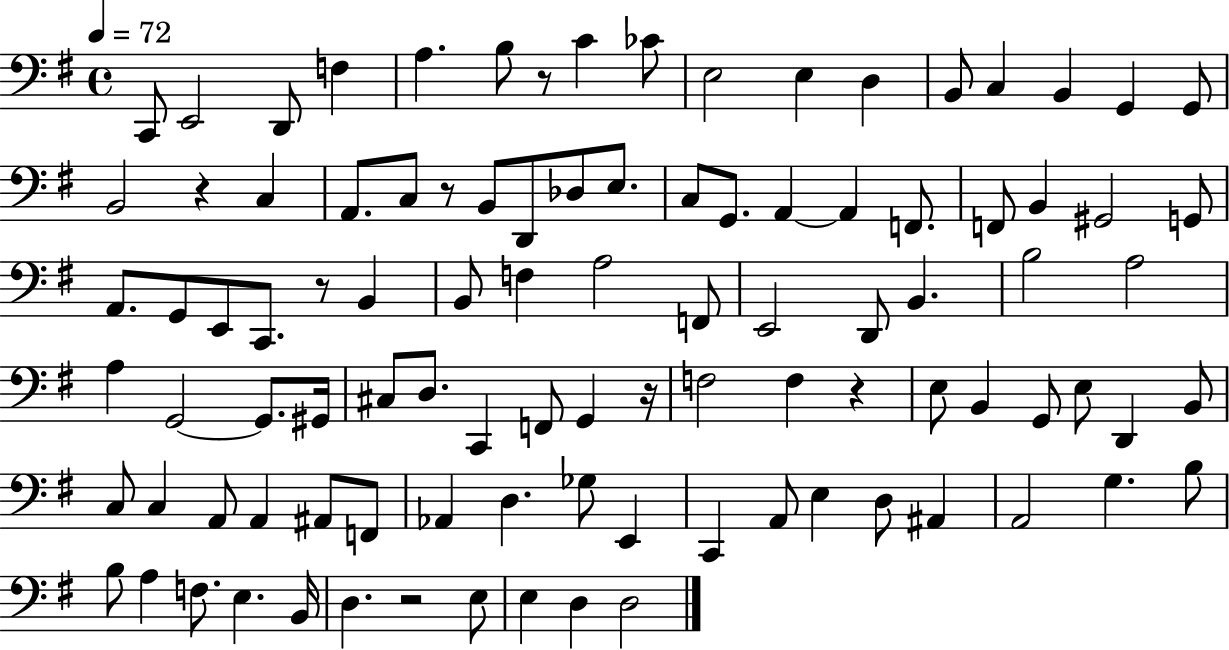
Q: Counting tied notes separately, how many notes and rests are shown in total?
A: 99